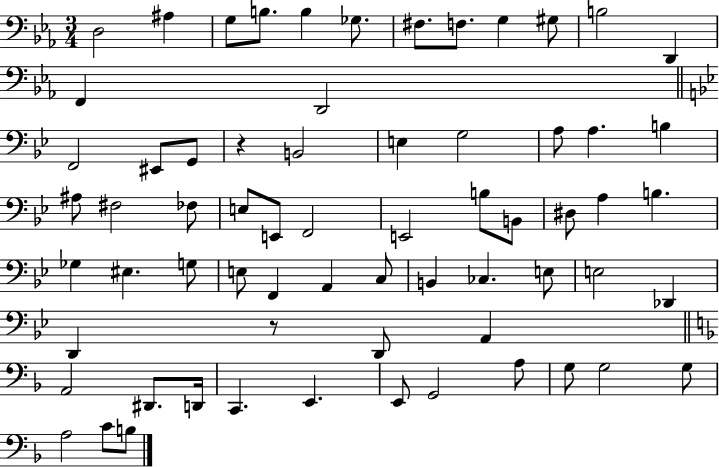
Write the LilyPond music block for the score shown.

{
  \clef bass
  \numericTimeSignature
  \time 3/4
  \key ees \major
  d2 ais4 | g8 b8. b4 ges8. | fis8. f8. g4 gis8 | b2 d,4 | \break f,4 d,2 | \bar "||" \break \key bes \major f,2 eis,8 g,8 | r4 b,2 | e4 g2 | a8 a4. b4 | \break ais8 fis2 fes8 | e8 e,8 f,2 | e,2 b8 b,8 | dis8 a4 b4. | \break ges4 eis4. g8 | e8 f,4 a,4 c8 | b,4 ces4. e8 | e2 des,4 | \break d,4 r8 d,8 a,4 | \bar "||" \break \key f \major a,2 dis,8. d,16 | c,4. e,4. | e,8 g,2 a8 | g8 g2 g8 | \break a2 c'8 b8 | \bar "|."
}